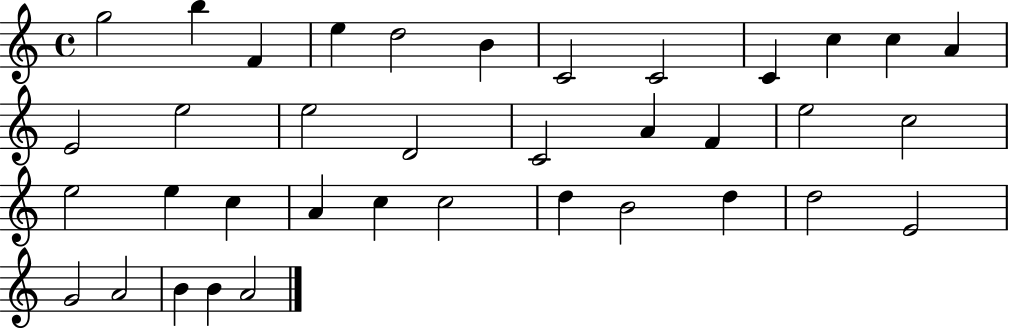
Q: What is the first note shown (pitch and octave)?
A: G5